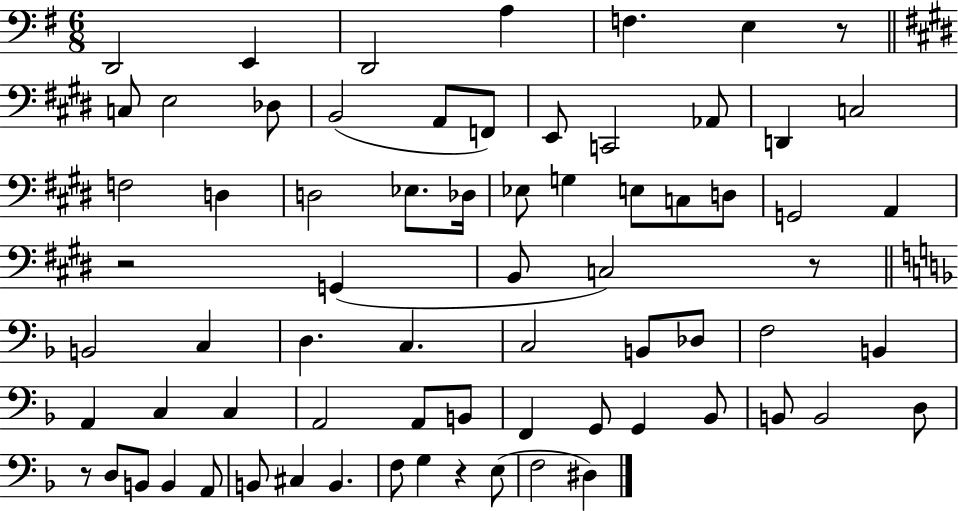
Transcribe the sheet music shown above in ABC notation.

X:1
T:
M:6/8
L:1/8
K:G clef=bass
D,,4 E,,2 | D,,4 A,2 | =F,3 E,2 z ||
K:E clef=bass
=C, E,4 _D, | (B,,4 A,, =F,,) | E,, =C,,4 _A,, | =D,,2 =C,4 |
=F,4 =D,2 | =D,4 _E,3/2 _D,/2 | _E, =G,2 =E, =C, =D, | =G,,4 A,,2 |
z4 (=G,,2 | B,, =C,4) z ||
K:Dm clef=bass
=B,,4 C,2 | D,3 C,3 | C,4 =B,, _D, | F,4 =B,,2 |
A,,2 C,2 C,2 | A,,4 A,, =B,, | F,,2 G,, G,,2 B,, | =B,, =B,,4 D, |
z D, =B,, =B,,2 A,, | =B,, ^C,2 =B,,3 | F, G,2 z2 (E, | F,4 ^D,2) |]